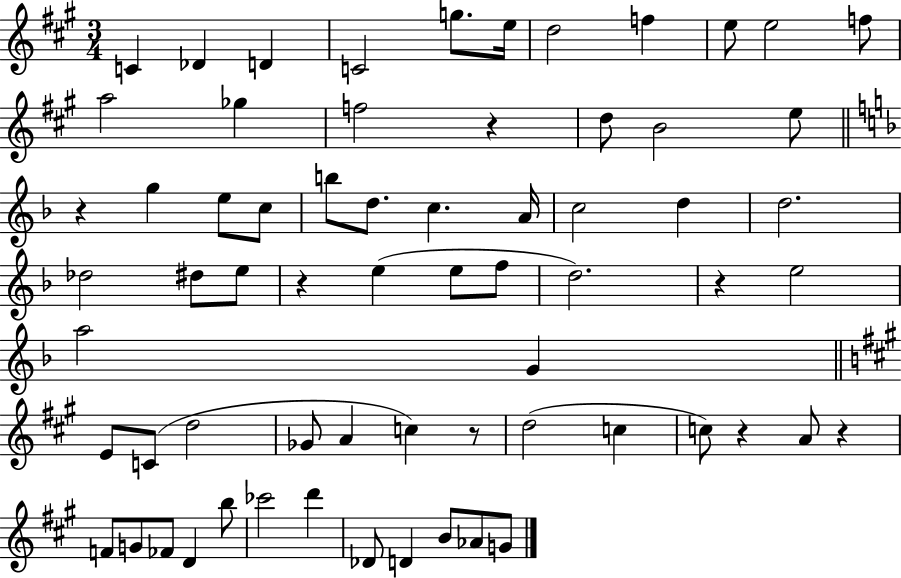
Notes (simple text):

C4/q Db4/q D4/q C4/h G5/e. E5/s D5/h F5/q E5/e E5/h F5/e A5/h Gb5/q F5/h R/q D5/e B4/h E5/e R/q G5/q E5/e C5/e B5/e D5/e. C5/q. A4/s C5/h D5/q D5/h. Db5/h D#5/e E5/e R/q E5/q E5/e F5/e D5/h. R/q E5/h A5/h G4/q E4/e C4/e D5/h Gb4/e A4/q C5/q R/e D5/h C5/q C5/e R/q A4/e R/q F4/e G4/e Fb4/e D4/q B5/e Cb6/h D6/q Db4/e D4/q B4/e Ab4/e G4/e